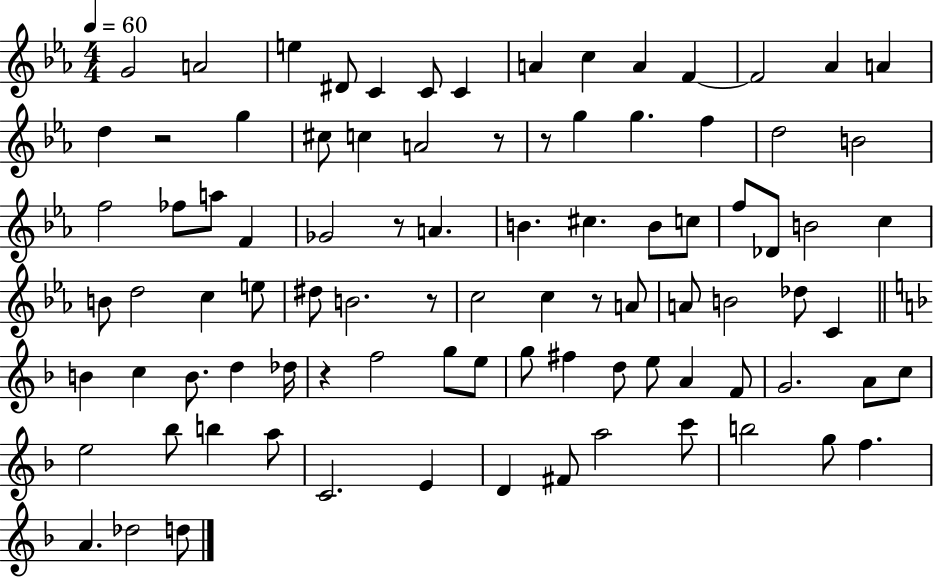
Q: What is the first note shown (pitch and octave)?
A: G4